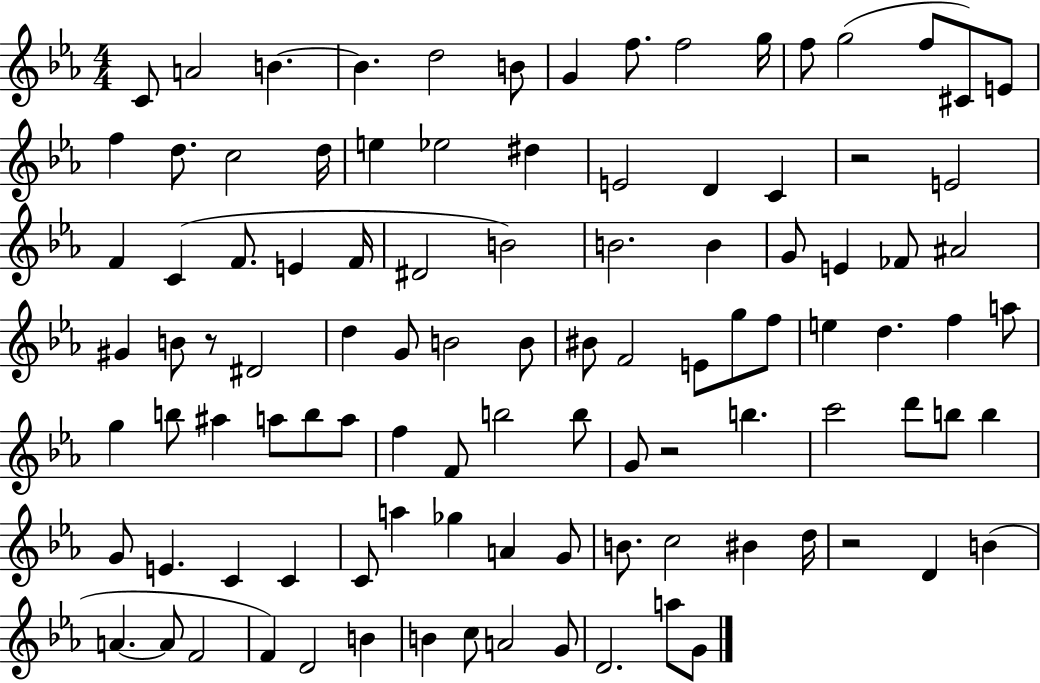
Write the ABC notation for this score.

X:1
T:
M:4/4
L:1/8
K:Eb
C =A4 =B3- | =B3 d4 =B | G2 f3/2 f4 g/2 | f (g4 f ^C) =E |
f2 d3/2 c4 d/2 | =e2 _e4 ^d2 | =E4 D2 C2 | z4 =E4 |
F2 (C2 F3/2 =E2 F/2 | ^D4 =B4) | =B6 =B2 | G =E2 _F ^A4 |
^G2 =B z ^D4 | d2 G =B4 =B | ^B F4 =E g f | =e2 d3 f2 =a |
g2 =b ^a2 =a =b =a | f2 F =b4 =b | G z4 =b3 | c'4 d' =b =b2 |
G =E3 C2 C2 | C =a2 _g2 =A2 =G | =B3/2 c4 ^B2 d/2 | z4 D2 (=B2 |
=A3- =A F4 | F2) D4 =B2 | =B2 c =A4 G | D6 =a G |]